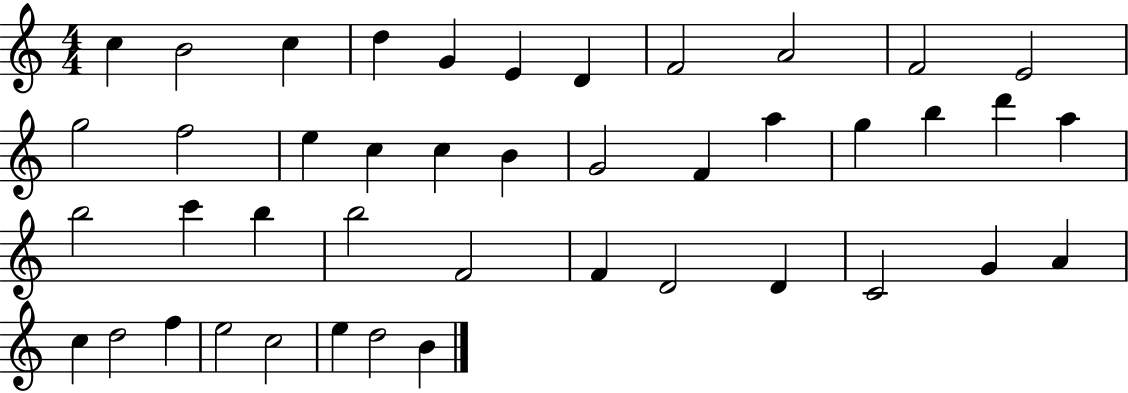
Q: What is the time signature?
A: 4/4